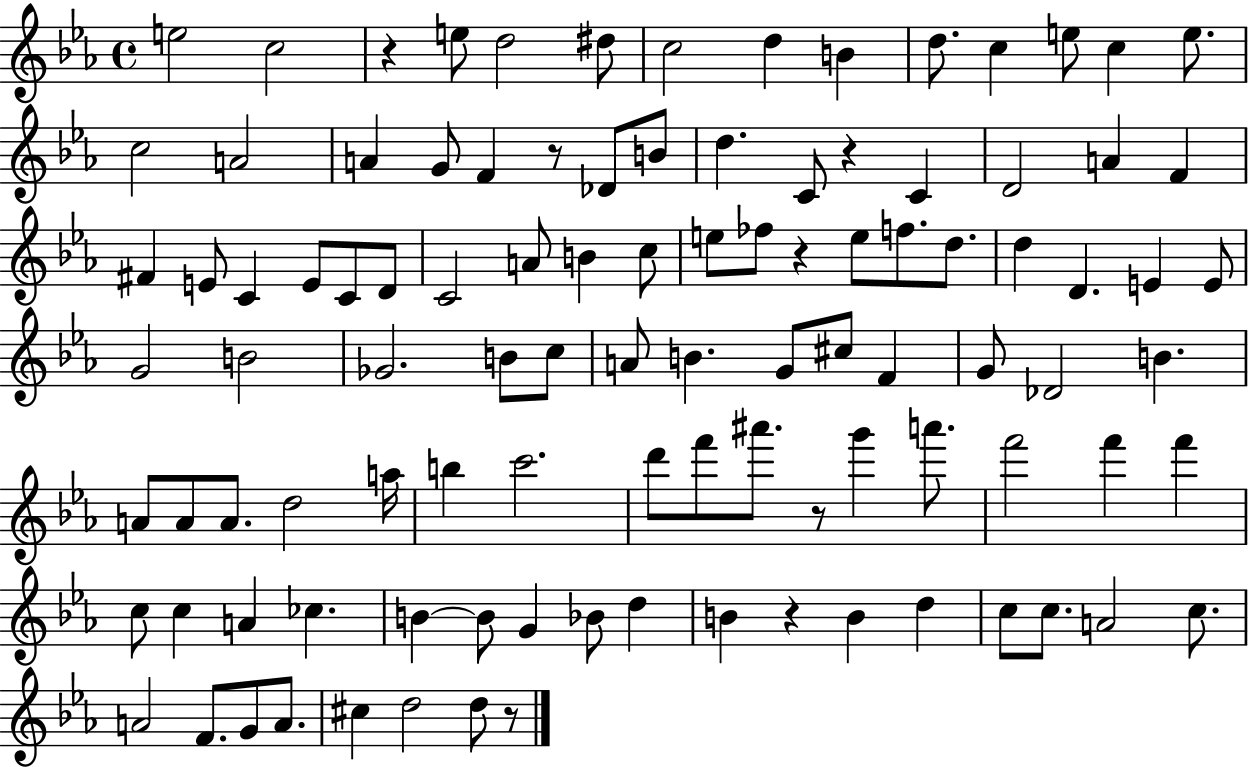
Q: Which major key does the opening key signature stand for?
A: Eb major